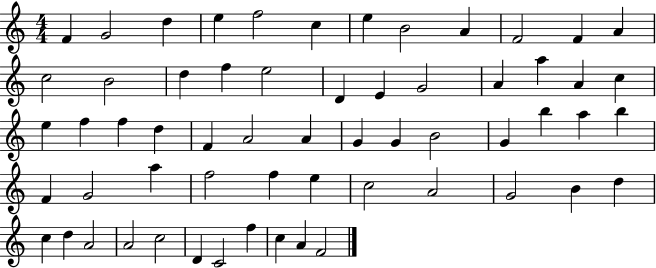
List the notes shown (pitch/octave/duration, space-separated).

F4/q G4/h D5/q E5/q F5/h C5/q E5/q B4/h A4/q F4/h F4/q A4/q C5/h B4/h D5/q F5/q E5/h D4/q E4/q G4/h A4/q A5/q A4/q C5/q E5/q F5/q F5/q D5/q F4/q A4/h A4/q G4/q G4/q B4/h G4/q B5/q A5/q B5/q F4/q G4/h A5/q F5/h F5/q E5/q C5/h A4/h G4/h B4/q D5/q C5/q D5/q A4/h A4/h C5/h D4/q C4/h F5/q C5/q A4/q F4/h